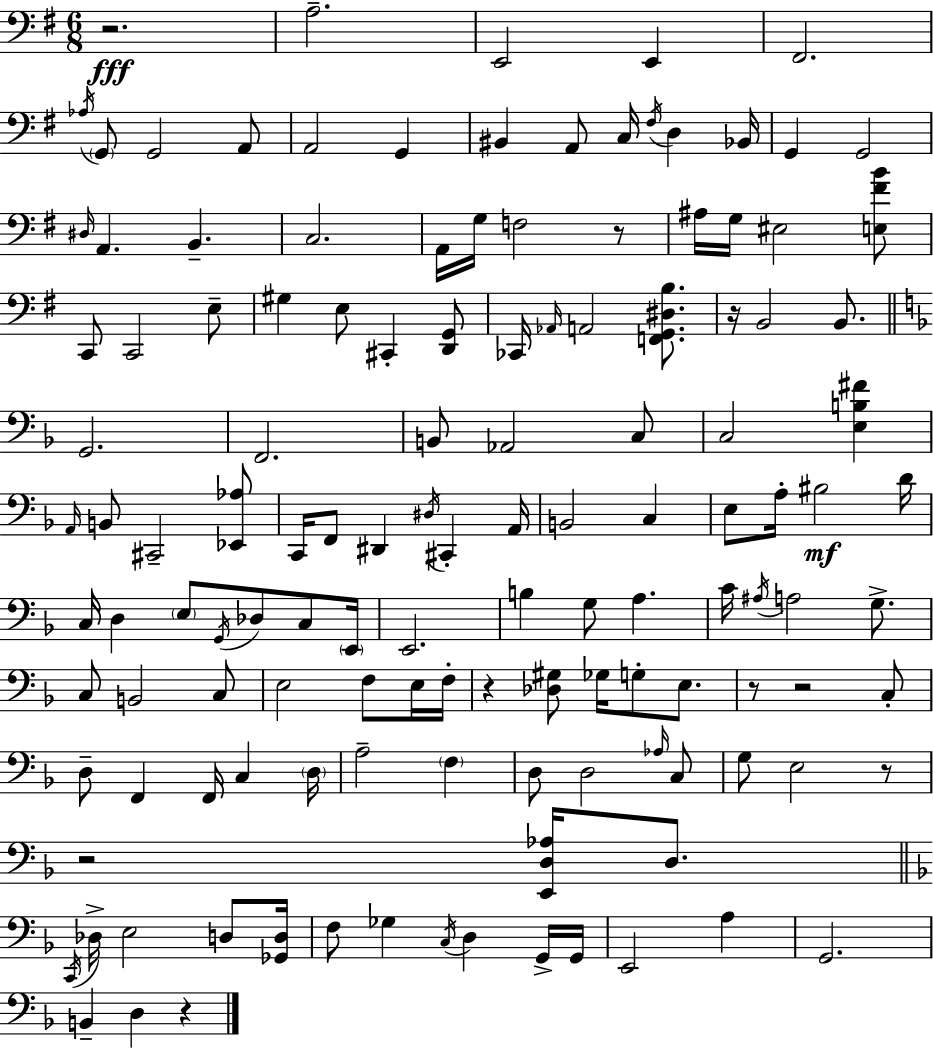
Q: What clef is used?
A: bass